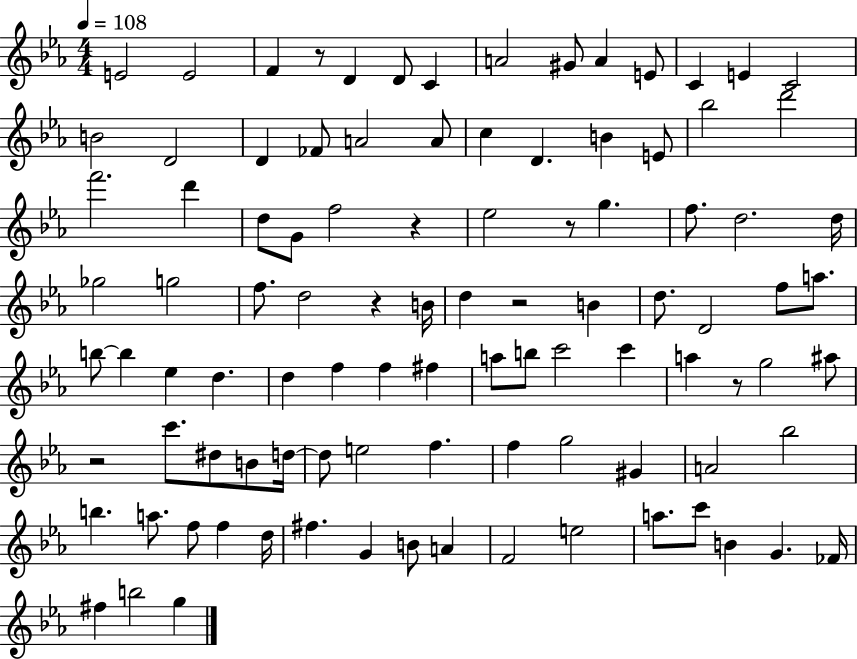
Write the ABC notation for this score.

X:1
T:
M:4/4
L:1/8
Q:1/4=108
K:Eb
=E4 =E4 | F2 z D2 D C2 | =A4 ^G =A2 =E | C2 =E2 C4 |
=B4 D4 | D2 _F =A4 =A | c2 D3 =B2 =E | b4 d'4 |
f'6 d'2 | d G f4 z2 | e4 z g3 | f3/2 d6 d/2 |
_g4 =g4 | f3/2 d4 z2 =B/2 | d2 z4 =B2 | d3/2 D4 f =a3/2 |
=b- =b2 e2 d3 | d2 f2 f2 ^f2 | =a =b c'4 c'2 | =a2 z g4 ^a |
z4 c'3/2 ^d =B =d/2- | d =e4 f3 | f2 g4 ^G2 | =A4 b4 |
=b3 =a3/2 f f2 d/2 | ^f3 G2 =B =A2 | F4 =e4 | =a3/2 c' =B2 G3 _F/2 |
^f2 =b4 g2 |]